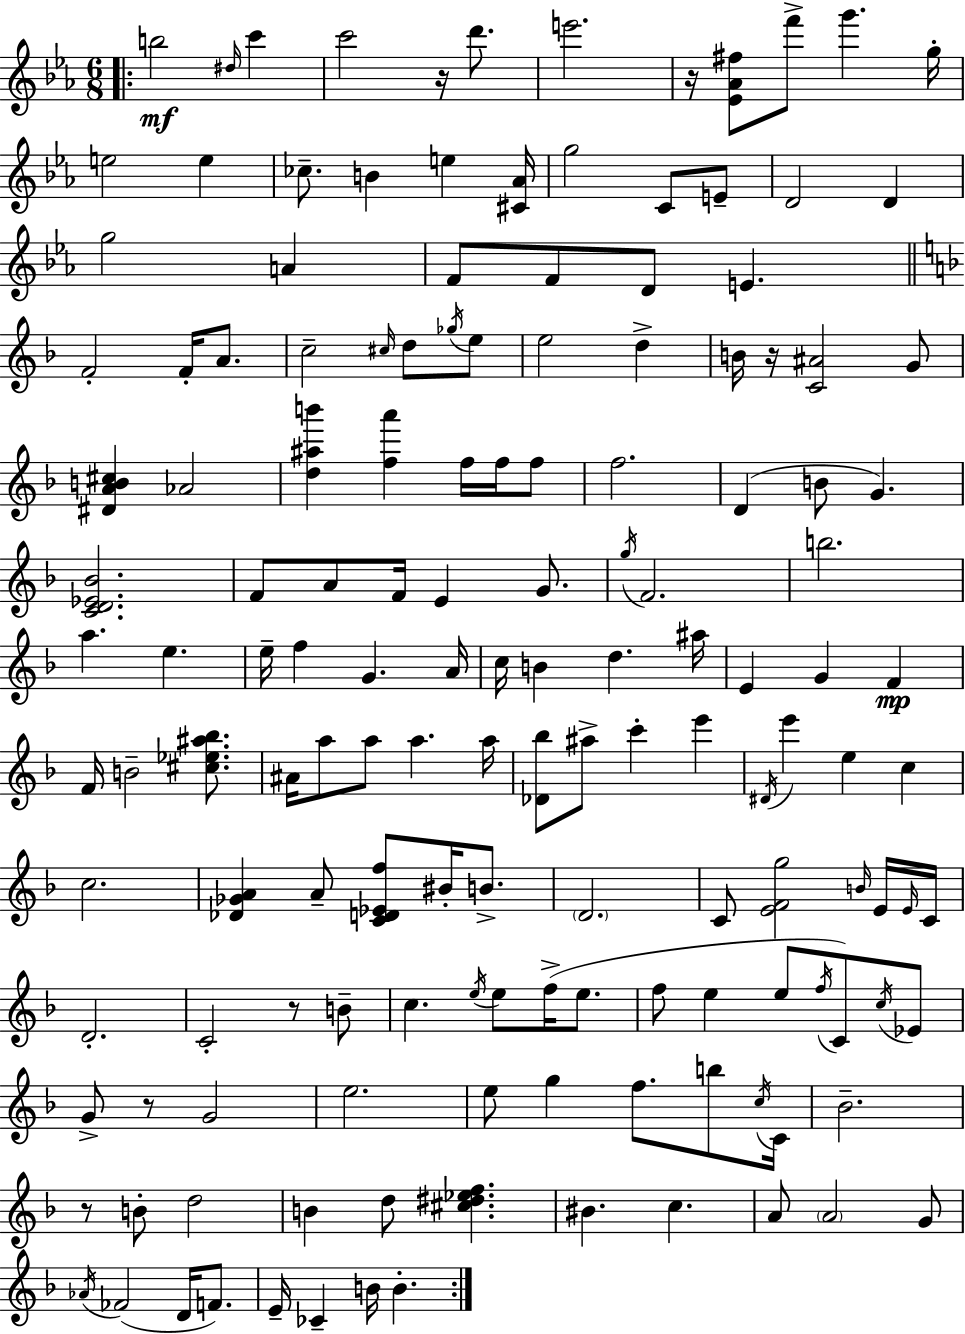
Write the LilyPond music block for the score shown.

{
  \clef treble
  \numericTimeSignature
  \time 6/8
  \key ees \major
  \repeat volta 2 { \bar ".|:" b''2\mf \grace { dis''16 } c'''4 | c'''2 r16 d'''8. | e'''2. | r16 <ees' aes' fis''>8 f'''8-> g'''4. g''16-. | \break e''2 e''4 | ces''8.-- b'4 e''4 <cis' aes'>16 | g''2 c'8 e'8-- | d'2 d'4 | \break g''2 a'4 | f'8 f'8 d'8 e'4. | \bar "||" \break \key f \major f'2-. f'16-. a'8. | c''2-- \grace { cis''16 } d''8 \acciaccatura { ges''16 } e''8 | e''2 d''4-> | b'16 r16 <c' ais'>2 g'8 | \break <dis' a' b' cis''>4 aes'2 | <d'' ais'' b'''>4 <f'' a'''>4 f''16 f''16 f''8 | f''2. | d'4( b'8 g'4.) | \break <c' d' ees' bes'>2. | f'8 a'8 f'16 e'4 g'8. | \acciaccatura { g''16 } f'2. | b''2. | \break a''4. e''4. | e''16-- f''4 g'4. a'16 | c''16 b'4 d''4. ais''16 | e'4 g'4 f'4\mp | \break f'16 b'2-- <cis'' ees'' ais'' bes''>8. | ais'16 a''8 a''8 a''4. a''16 | <des' bes''>8 ais''8-> c'''4-. e'''4 | \acciaccatura { dis'16 } e'''4 e''4 c''4 | \break c''2. | <des' ges' a'>4 a'8-- <c' d' ees' f''>8 bis'16-. b'8.-> | \parenthesize d'2. | c'8 <e' f' g''>2 \grace { b'16 } e'16 \grace { e'16 } c'16 | \break d'2.-. | c'2-. r8 b'8-- | c''4. \acciaccatura { e''16 } e''8 f''16->( e''8. | f''8 e''4 e''8 \acciaccatura { f''16 }) c'8 \acciaccatura { c''16 } ees'8 | \break g'8-> r8 g'2 | e''2. | e''8 g''4 f''8. b''8 \acciaccatura { c''16 } c'16 | bes'2.-- | \break r8 b'8-. d''2 | b'4 d''8 <cis'' dis'' ees'' f''>4. | bis'4. c''4. | a'8 \parenthesize a'2 g'8 | \break \acciaccatura { aes'16 }( fes'2 d'16 f'8.) | e'16-- ces'4-- b'16 b'4.-. | }
}